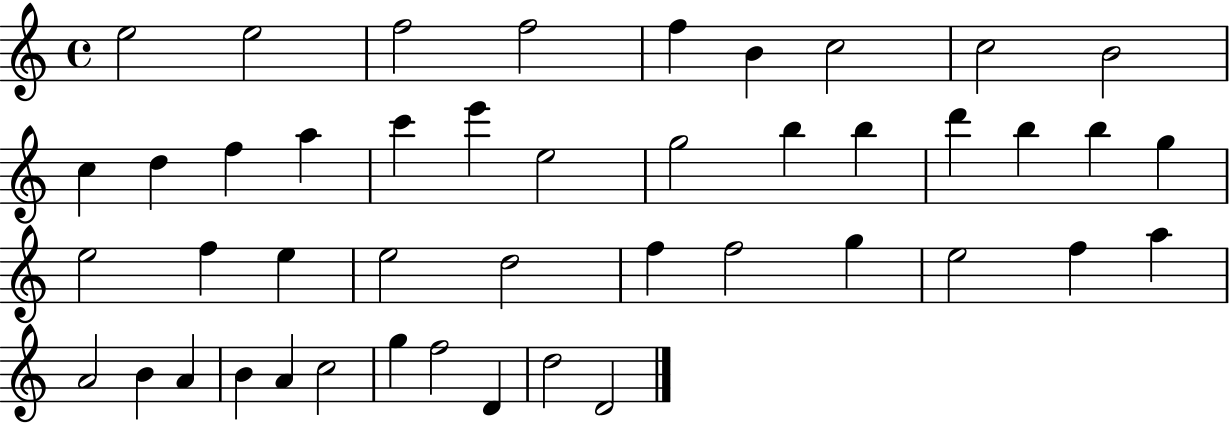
E5/h E5/h F5/h F5/h F5/q B4/q C5/h C5/h B4/h C5/q D5/q F5/q A5/q C6/q E6/q E5/h G5/h B5/q B5/q D6/q B5/q B5/q G5/q E5/h F5/q E5/q E5/h D5/h F5/q F5/h G5/q E5/h F5/q A5/q A4/h B4/q A4/q B4/q A4/q C5/h G5/q F5/h D4/q D5/h D4/h